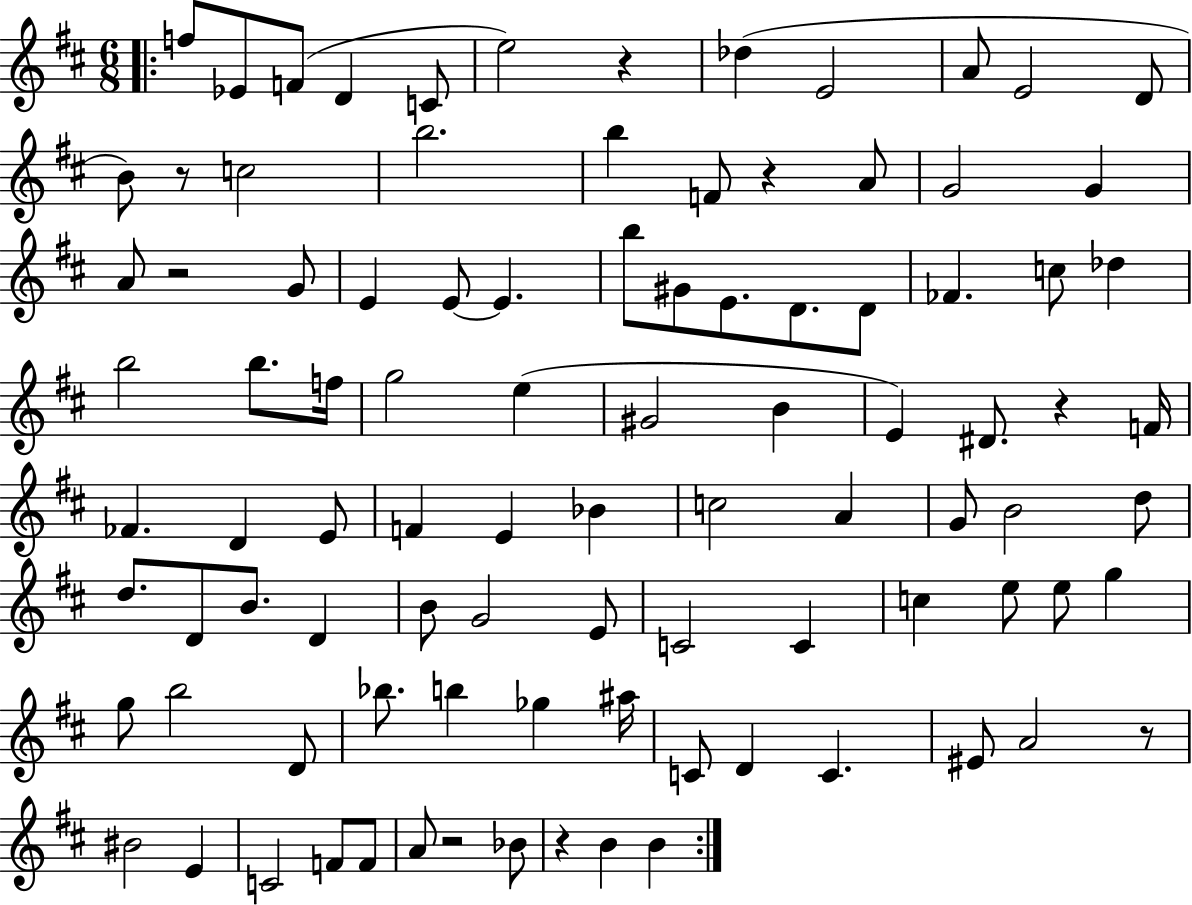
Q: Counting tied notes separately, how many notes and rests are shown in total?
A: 95